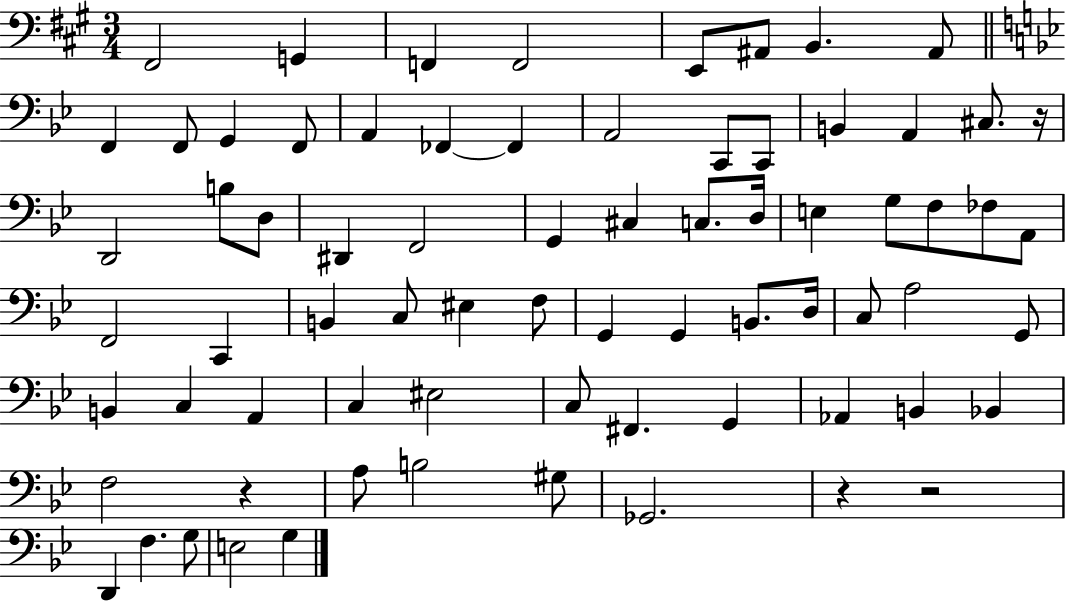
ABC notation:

X:1
T:
M:3/4
L:1/8
K:A clef=bass
F,,4 =G,,2 | =F,,2 =F,,4 | E,, ^A,, B,,3 ^A,, ||
K:Bb clef=bass
F,,2 F,, G,,2 F,, | A,,2 _F,,2- _F,,2 | A,,4 C,, C,, | =B,,2 A,,2 ^C,3/2 z/2 |
D,,4 =B, D, | ^D,,2 F,,4 | G,,2 ^C,2 =C,3/2 D,/2 | =E,2 G, F, _F, A,, |
F,,4 C,,2 | =B,,2 C, ^E,2 F, | G,,2 G,,2 =B,,3/2 D,/2 | C, A,4 G,, |
=B,,2 C,2 A,,2 | C,2 ^E,4 | C, ^F,,3 G,,2 | _A,,2 =B,,2 _B,,2 |
F,4 z2 | A, =B,4 ^G, | _G,,6 | z2 z4 |
D,,2 F,3 G, | =E,4 G,2 |]